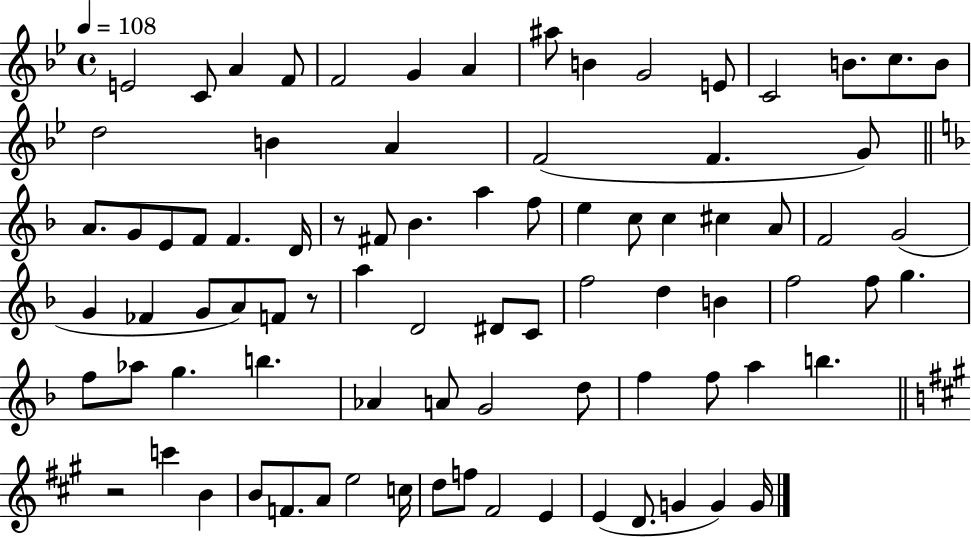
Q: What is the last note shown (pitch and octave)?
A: G4